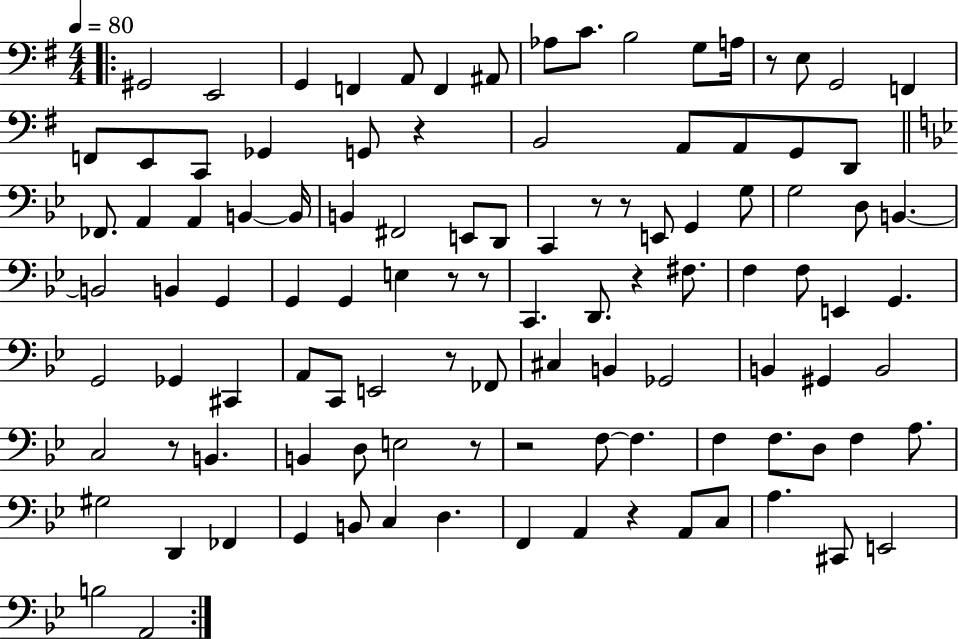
G#2/h E2/h G2/q F2/q A2/e F2/q A#2/e Ab3/e C4/e. B3/h G3/e A3/s R/e E3/e G2/h F2/q F2/e E2/e C2/e Gb2/q G2/e R/q B2/h A2/e A2/e G2/e D2/e Fb2/e. A2/q A2/q B2/q B2/s B2/q F#2/h E2/e D2/e C2/q R/e R/e E2/e G2/q G3/e G3/h D3/e B2/q. B2/h B2/q G2/q G2/q G2/q E3/q R/e R/e C2/q. D2/e. R/q F#3/e. F3/q F3/e E2/q G2/q. G2/h Gb2/q C#2/q A2/e C2/e E2/h R/e Fb2/e C#3/q B2/q Gb2/h B2/q G#2/q B2/h C3/h R/e B2/q. B2/q D3/e E3/h R/e R/h F3/e F3/q. F3/q F3/e. D3/e F3/q A3/e. G#3/h D2/q Fb2/q G2/q B2/e C3/q D3/q. F2/q A2/q R/q A2/e C3/e A3/q. C#2/e E2/h B3/h A2/h